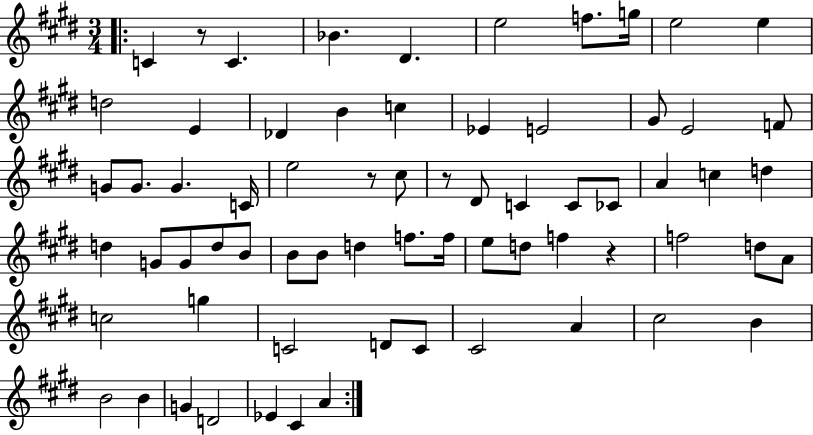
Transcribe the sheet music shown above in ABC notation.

X:1
T:
M:3/4
L:1/8
K:E
|: =C2 z =C3 | _B3 D3 | e4 =f3/2 =g/2 | e4 e2 |
=d4 E2 | _D2 B2 =c2 | _E2 =E4 | G E4 =F |
=G =G3/2 =G3 =C/2 | e4 z c | z D =C2 =C _C | A2 =c2 =d2 |
=d2 =G =G =d B | B B =d2 =f3/2 =f/2 | e =d =f2 z2 | =f4 =d A |
=c4 =g2 | =C4 =D =C | C4 A2 | c4 B2 |
B4 B2 | =G2 =D4 | _E2 C2 A2 :|